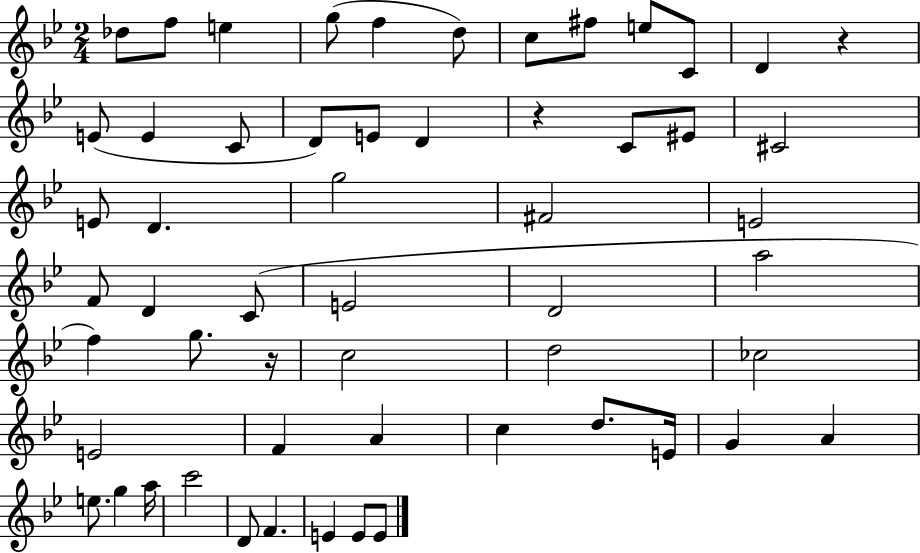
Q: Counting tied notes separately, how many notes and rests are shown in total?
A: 56